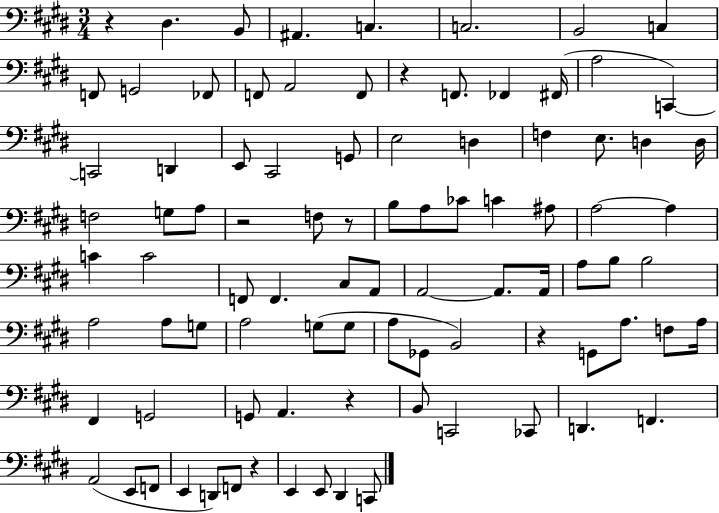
{
  \clef bass
  \numericTimeSignature
  \time 3/4
  \key e \major
  r4 dis4. b,8 | ais,4. c4. | c2. | b,2 c4 | \break f,8 g,2 fes,8 | f,8 a,2 f,8 | r4 f,8. fes,4 fis,16( | a2 c,4~) | \break c,2 d,4 | e,8 cis,2 g,8 | e2 d4 | f4 e8. d4 d16 | \break f2 g8 a8 | r2 f8 r8 | b8 a8 ces'8 c'4 ais8 | a2~ a4 | \break c'4 c'2 | f,8 f,4. cis8 a,8 | a,2~ a,8. a,16 | a8 b8 b2 | \break a2 a8 g8 | a2 g8( g8 | a8 ges,8 b,2) | r4 g,8 a8. f8 a16 | \break fis,4 g,2 | g,8 a,4. r4 | b,8 c,2 ces,8 | d,4. f,4. | \break a,2( e,8 f,8 | e,4 d,8) f,8 r4 | e,4 e,8 dis,4 c,8 | \bar "|."
}